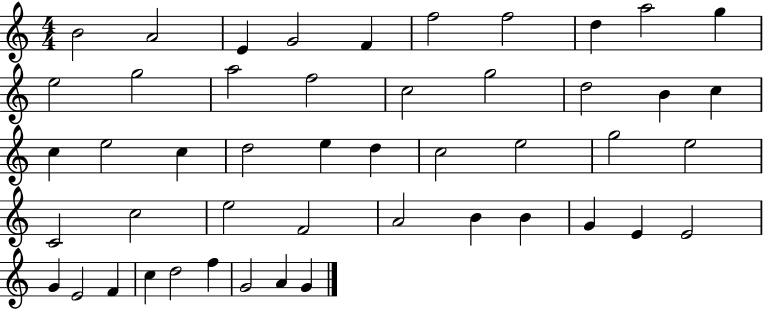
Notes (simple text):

B4/h A4/h E4/q G4/h F4/q F5/h F5/h D5/q A5/h G5/q E5/h G5/h A5/h F5/h C5/h G5/h D5/h B4/q C5/q C5/q E5/h C5/q D5/h E5/q D5/q C5/h E5/h G5/h E5/h C4/h C5/h E5/h F4/h A4/h B4/q B4/q G4/q E4/q E4/h G4/q E4/h F4/q C5/q D5/h F5/q G4/h A4/q G4/q